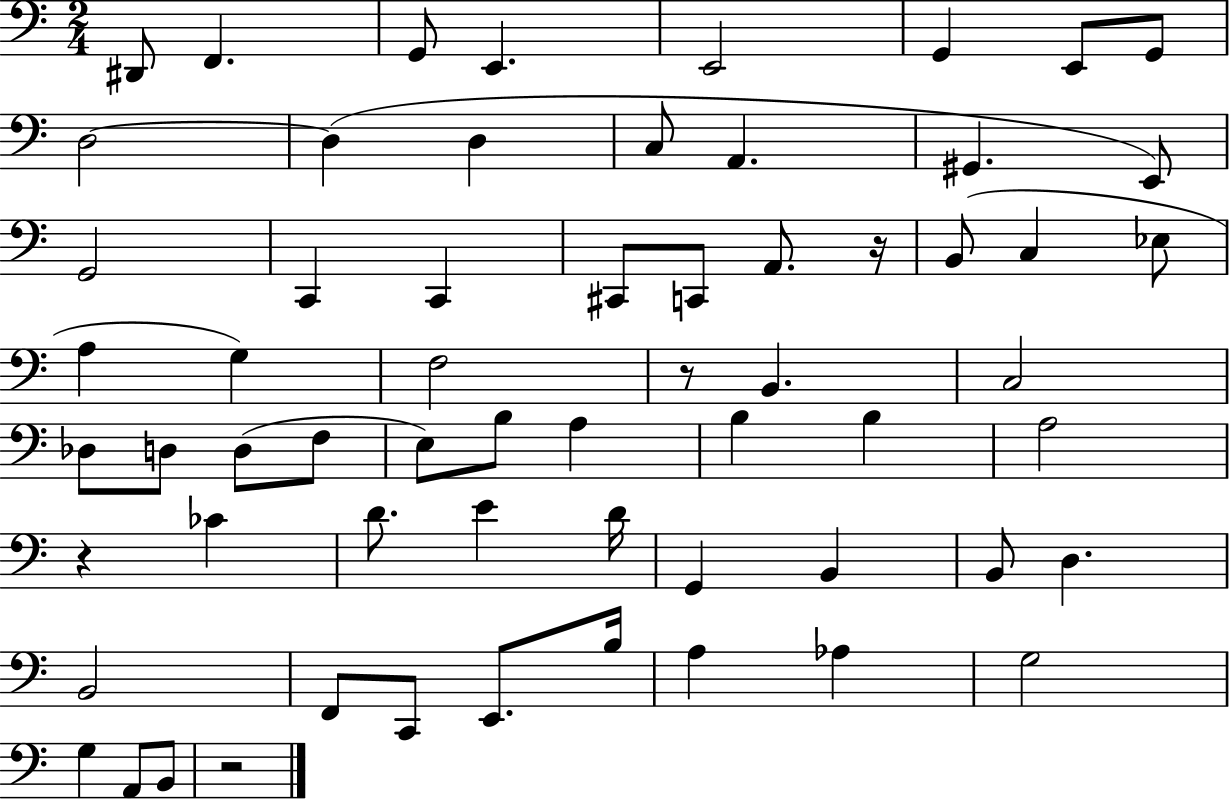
X:1
T:
M:2/4
L:1/8
K:C clef=bass
^D,, F,,3 | G,, E,,3 | E,,4 | G,,2 E,, G,, |
D,4- | (D,2 D,2 | C, A,,3 | ^G,,3 E,,) |
G,,4 | C,,2 C,,2 | ^C,, =C,, A,,3/2 z/2 | (B,, C,2 _E, |
A,2 G,2) | F,4 | z B,,3 | C,4 |
_D, =D, (=D, F, | E,) B, A,2 | B,2 B,2 | A,4 |
z2 _C2 | D3/2 E2 D/2 | G,,2 B,,2 | B,, D,3 |
B,,4 | F,, C,, E,,3/2 B,/2 | A,2 _A,2 | G,4 |
G,2 A,, B,, | z4 |]